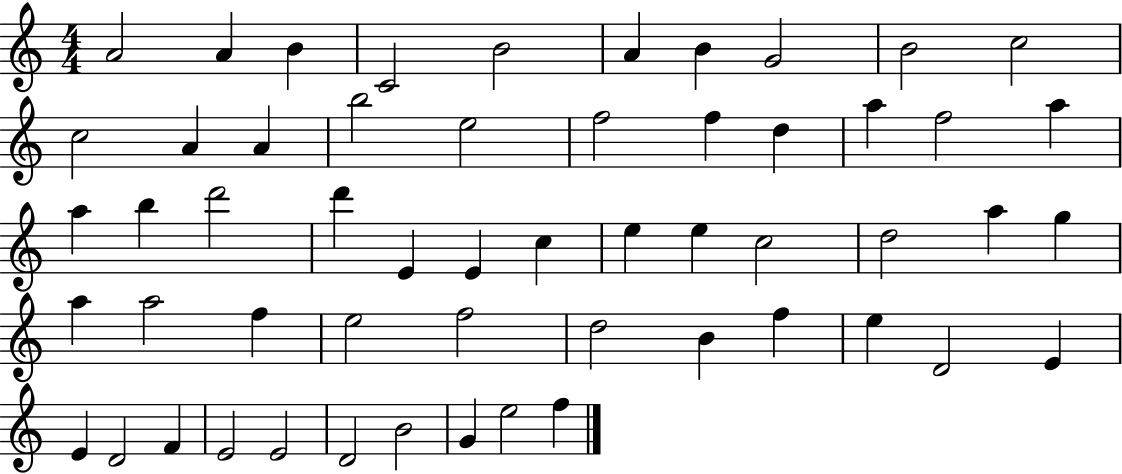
X:1
T:
M:4/4
L:1/8
K:C
A4 A2 B2 | C4 B4 | A2 B2 G4 | B4 c4 |
c4 A2 A2 | b4 e4 | f4 f2 d2 | a2 f4 a2 |
a2 b2 d'4 | d'2 E2 E2 c2 | e2 e2 c4 | d4 a2 g2 |
a2 a4 f2 | e4 f4 | d4 B2 f2 | e2 D4 E2 |
E2 D4 F2 | E4 E4 | D4 B4 | G2 e4 f2 |]